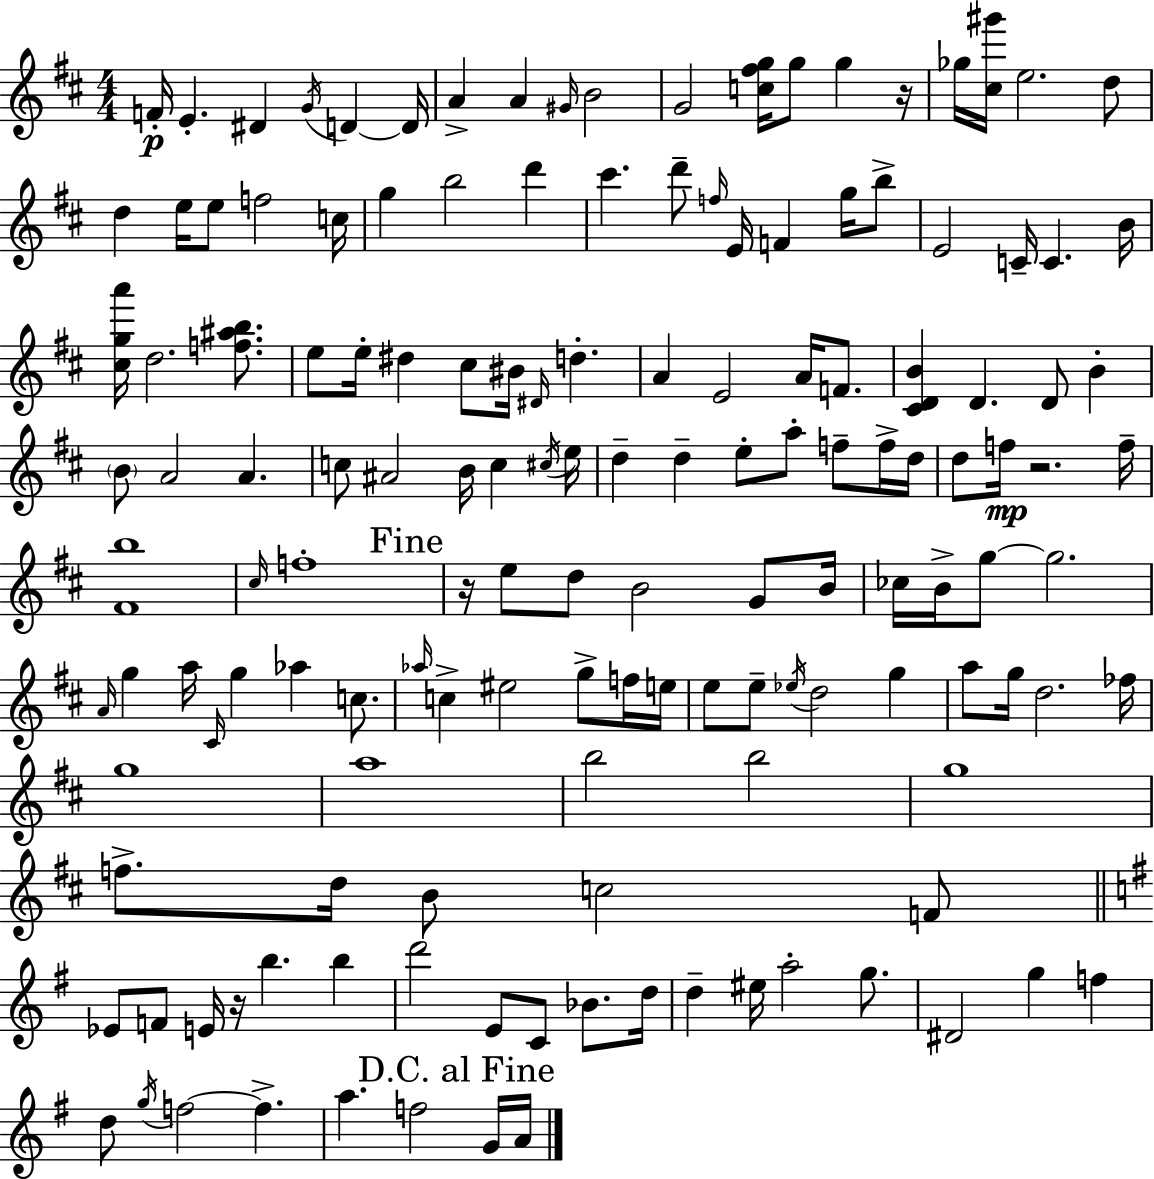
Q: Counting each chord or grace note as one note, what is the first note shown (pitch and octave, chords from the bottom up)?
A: F4